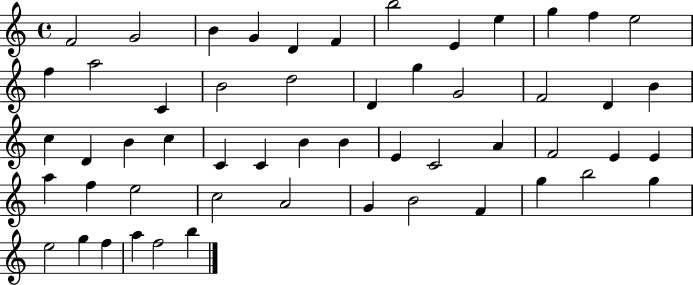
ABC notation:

X:1
T:
M:C
L:1/8
K:C
F4 G4 | B2 G2 D2 F2 | b4 E2 e2 | g2 f2 e4 |
f2 a4 C2 | B4 d4 | D2 g2 G4 | F4 D2 B2 |
c2 D2 B2 c2 | C2 C2 B2 B2 | E2 C4 A2 | F4 E2 E2 |
a2 f2 e4 | c4 A4 | G2 B4 F2 | g2 b4 g2 |
e4 g2 f2 | a2 f4 b2 |]